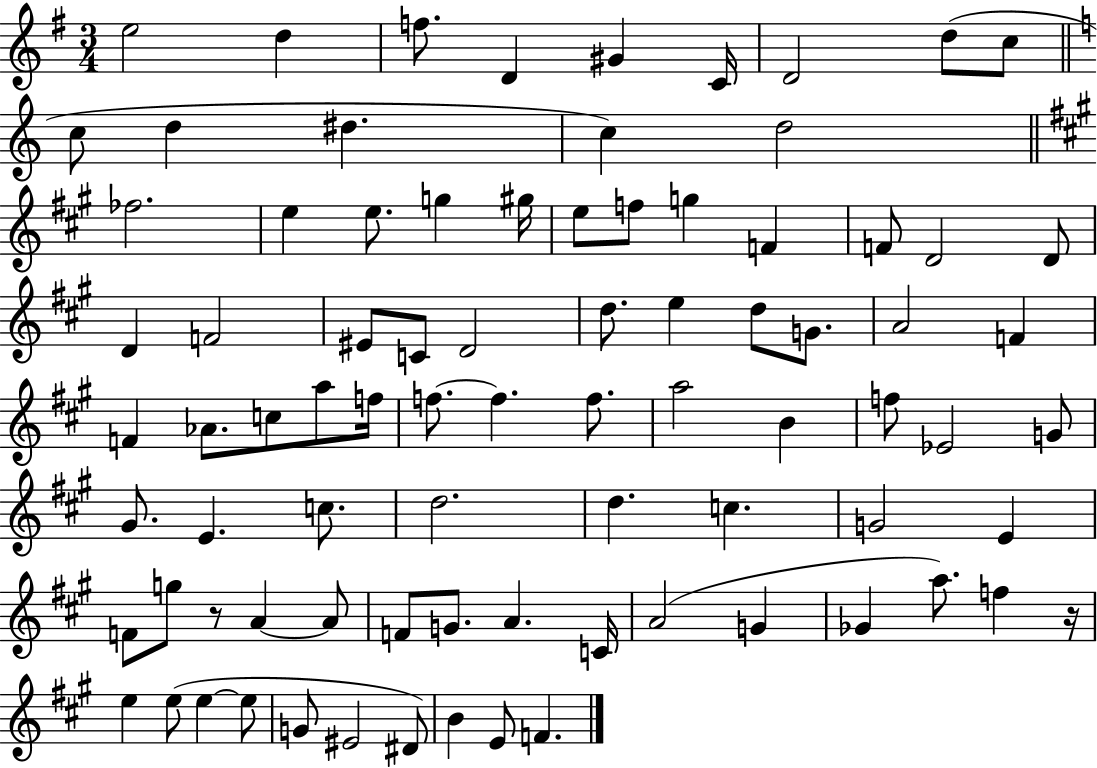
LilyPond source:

{
  \clef treble
  \numericTimeSignature
  \time 3/4
  \key g \major
  e''2 d''4 | f''8. d'4 gis'4 c'16 | d'2 d''8( c''8 | \bar "||" \break \key c \major c''8 d''4 dis''4. | c''4) d''2 | \bar "||" \break \key a \major fes''2. | e''4 e''8. g''4 gis''16 | e''8 f''8 g''4 f'4 | f'8 d'2 d'8 | \break d'4 f'2 | eis'8 c'8 d'2 | d''8. e''4 d''8 g'8. | a'2 f'4 | \break f'4 aes'8. c''8 a''8 f''16 | f''8.~ f''4. f''8. | a''2 b'4 | f''8 ees'2 g'8 | \break gis'8. e'4. c''8. | d''2. | d''4. c''4. | g'2 e'4 | \break f'8 g''8 r8 a'4~ a'8 | f'8 g'8. a'4. c'16 | a'2( g'4 | ges'4 a''8.) f''4 r16 | \break e''4 e''8( e''4~ e''8 | g'8 eis'2 dis'8) | b'4 e'8 f'4. | \bar "|."
}